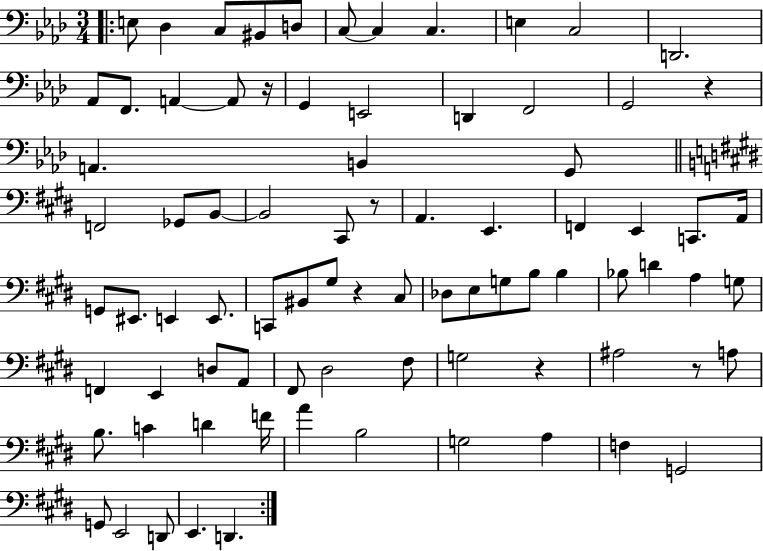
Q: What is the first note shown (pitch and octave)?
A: E3